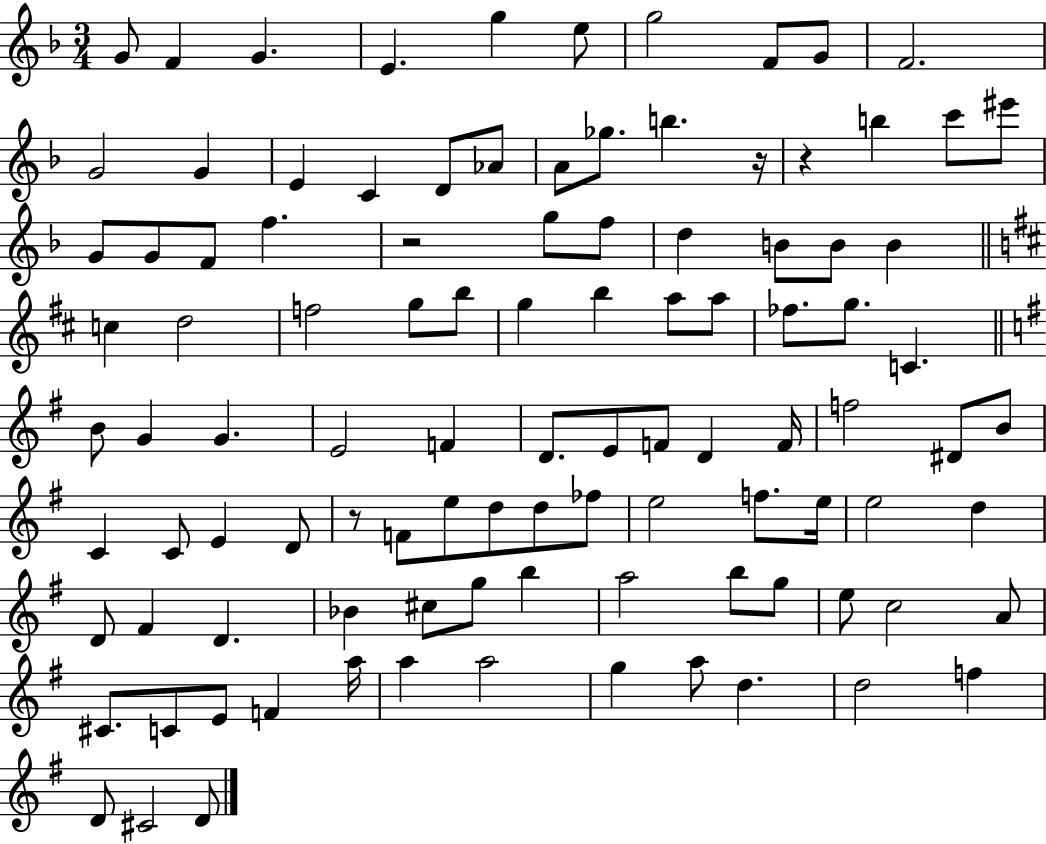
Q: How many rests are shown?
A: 4